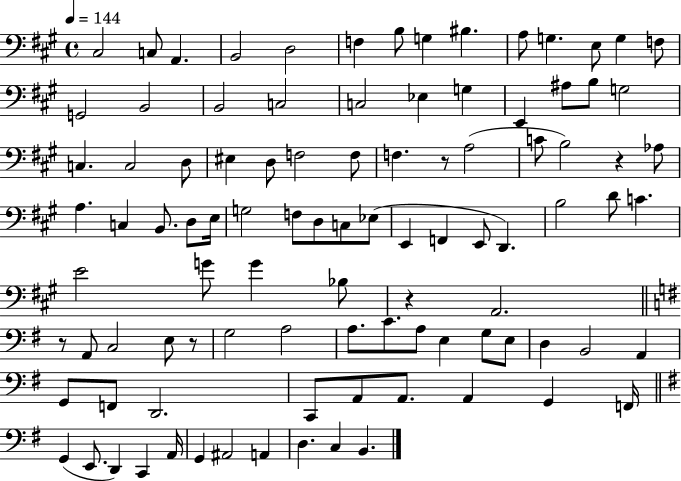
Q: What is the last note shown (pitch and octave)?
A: B2